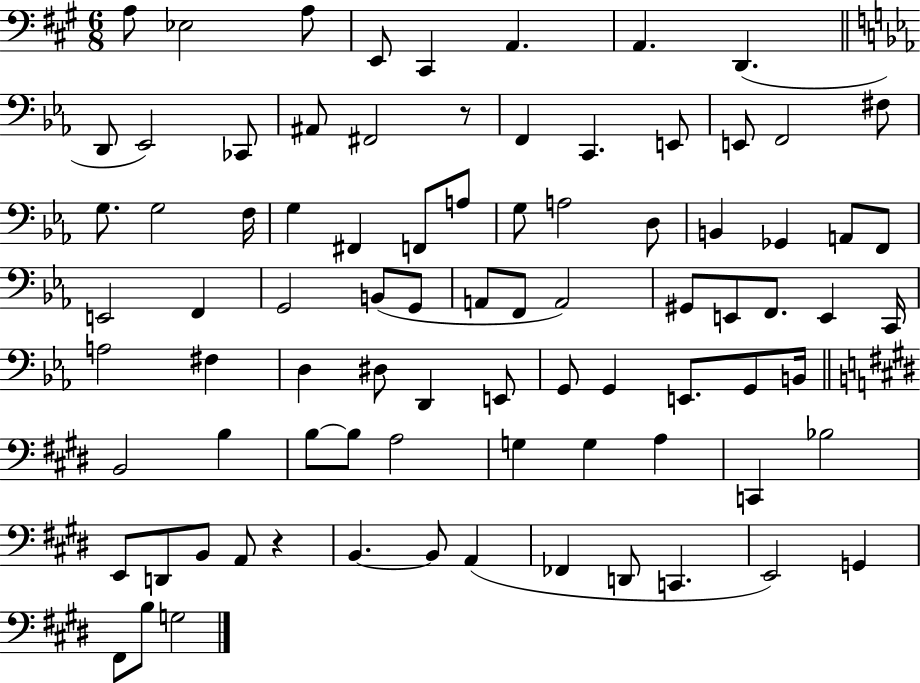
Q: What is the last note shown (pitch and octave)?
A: G3